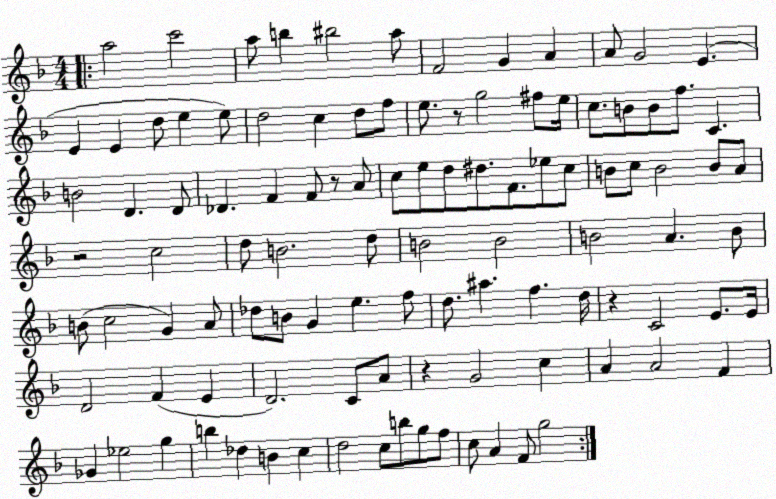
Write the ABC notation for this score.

X:1
T:
M:4/4
L:1/8
K:F
|: a4 c'4 | a =b2 ^b4 a | F4 G2 A2 | A G4 (E3 |
E2 E2 d e2 e) | d4 c2 d f | e3/2 z g4 ^f e/2 | c3/2 =B =B f3/2 C3 |
=B4 D3 D | _D3 F2 F z A | c e d ^d3/2 F3/2 _e c | =B c =B4 =B A |
z4 c4 | d =B6 d | =B4 =B4 | =B4 A3 =B |
(=B c4 G2) A | _d =B G2 e3 f | d3/2 ^a3 f3 d/2 | z2 C4 E3/2 E/2 |
D4 (F2 E2 | D6) C A | z2 G4 c2 | A2 A4 F2 |
_G2 _e4 =g2 | =b2 _d2 =B2 c2 | d4 c =b g f | c A2 F g4 :|